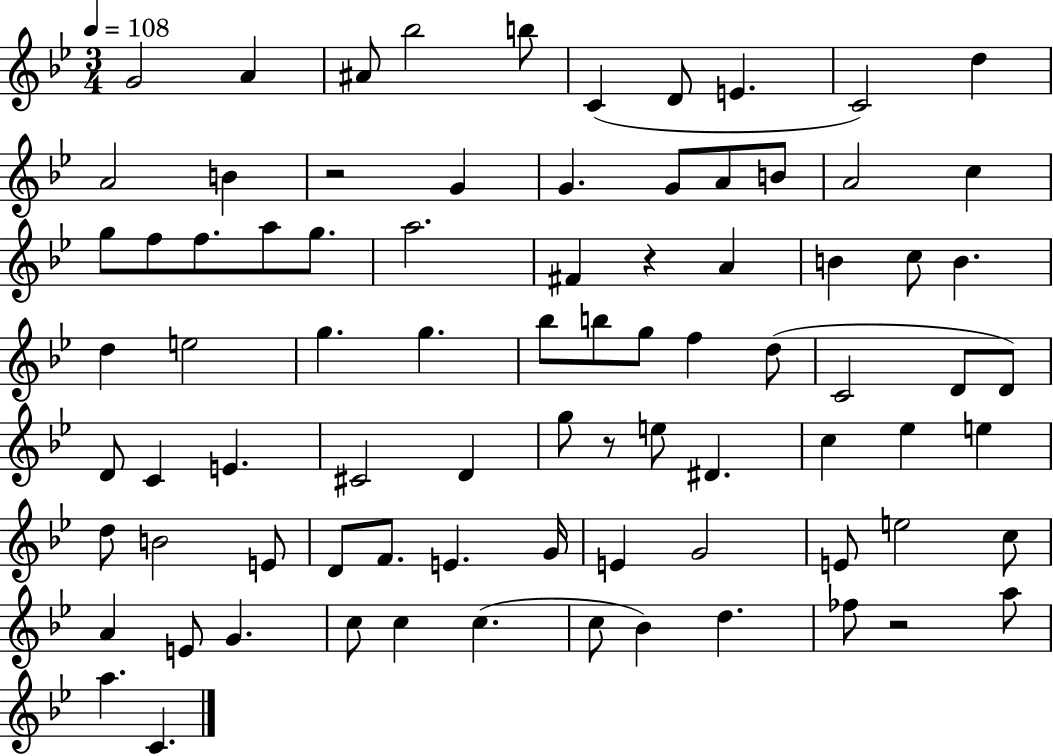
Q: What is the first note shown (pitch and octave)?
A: G4